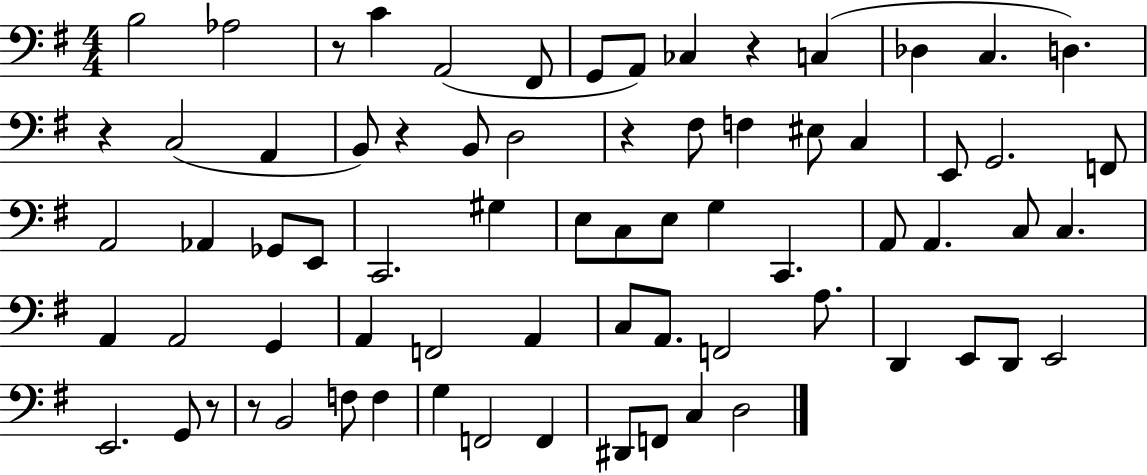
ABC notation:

X:1
T:
M:4/4
L:1/8
K:G clef=bass
B,4 _A,4 | z C2 (A,,4 F,, | G,, A,,) _C,2 z2 (=C,2 | _D,2 C,3 =D,3) |
z2 (C,4 A,,2 | B,,) z2 B,, D,4 | z2 F, =F,2 ^E, C,2 | E,, G,,6 =F,, |
A,,4 _A,,2 _G,, E,, | C,,6 ^G,2 | E, C, E, G,2 C,,3 | A,, A,,3 C, C,3 |
A,,2 A,,4 G,,2 | A,,2 =F,,4 A,,2 | C, A,,3/2 =F,,4 A,3/2 | D,,2 E,, D,, E,,4 |
E,,6 G,, z | z B,,4 =F, =F,2 | G,2 =F,,4 =F,,2 | ^D,, =F,, C,2 =D,4 |]